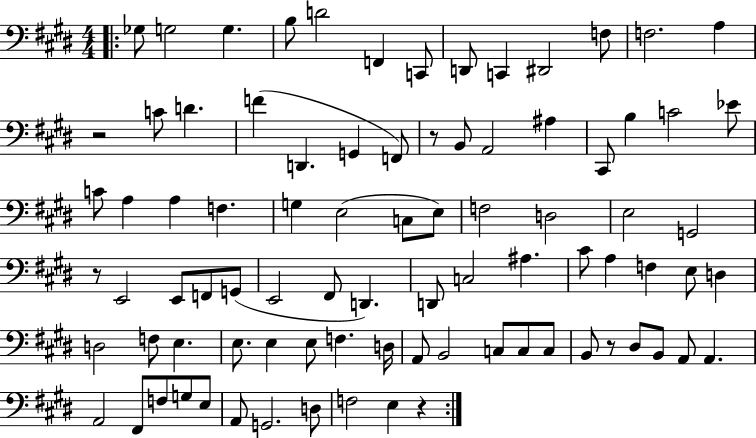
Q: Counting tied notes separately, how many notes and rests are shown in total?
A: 86